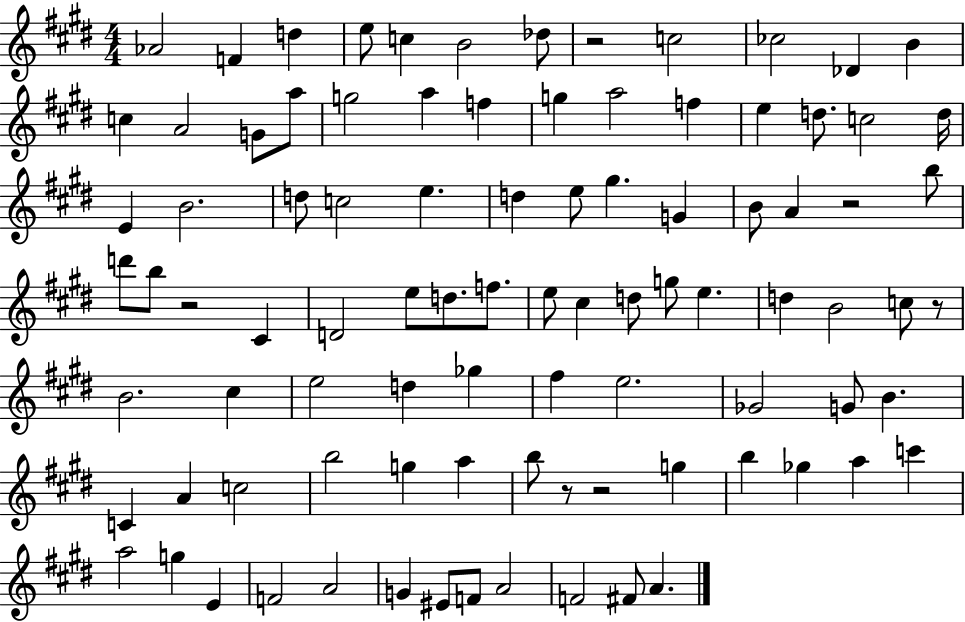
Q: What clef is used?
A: treble